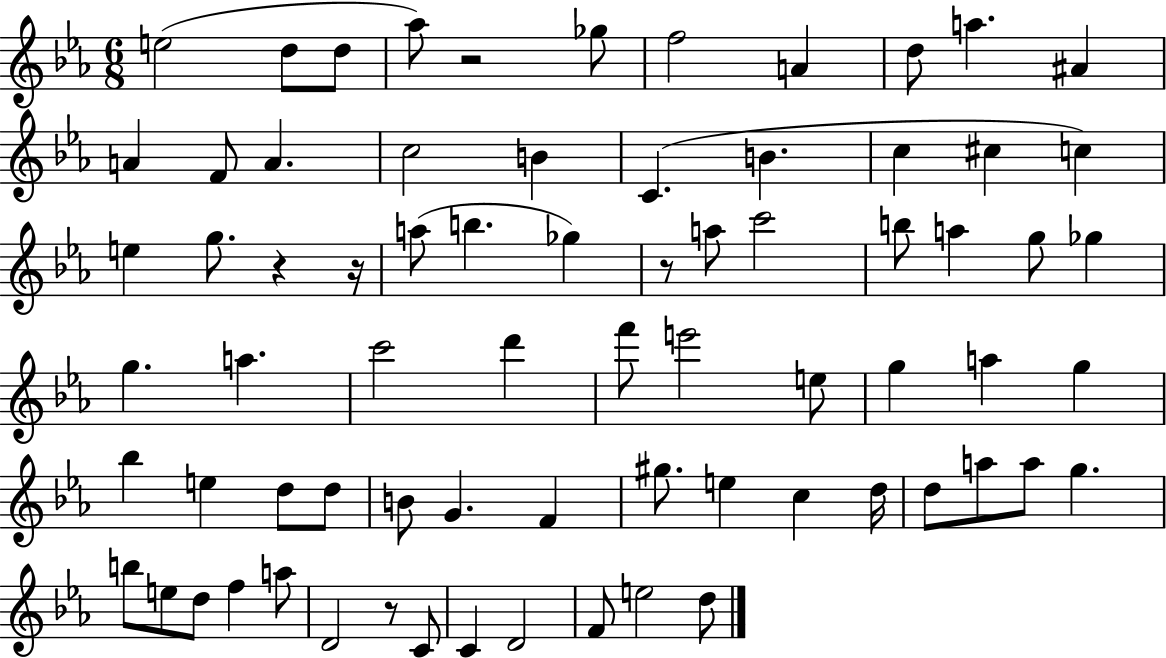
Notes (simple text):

E5/h D5/e D5/e Ab5/e R/h Gb5/e F5/h A4/q D5/e A5/q. A#4/q A4/q F4/e A4/q. C5/h B4/q C4/q. B4/q. C5/q C#5/q C5/q E5/q G5/e. R/q R/s A5/e B5/q. Gb5/q R/e A5/e C6/h B5/e A5/q G5/e Gb5/q G5/q. A5/q. C6/h D6/q F6/e E6/h E5/e G5/q A5/q G5/q Bb5/q E5/q D5/e D5/e B4/e G4/q. F4/q G#5/e. E5/q C5/q D5/s D5/e A5/e A5/e G5/q. B5/e E5/e D5/e F5/q A5/e D4/h R/e C4/e C4/q D4/h F4/e E5/h D5/e